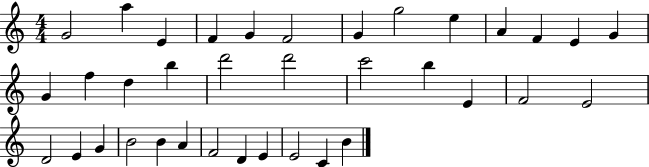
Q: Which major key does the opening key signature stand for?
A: C major